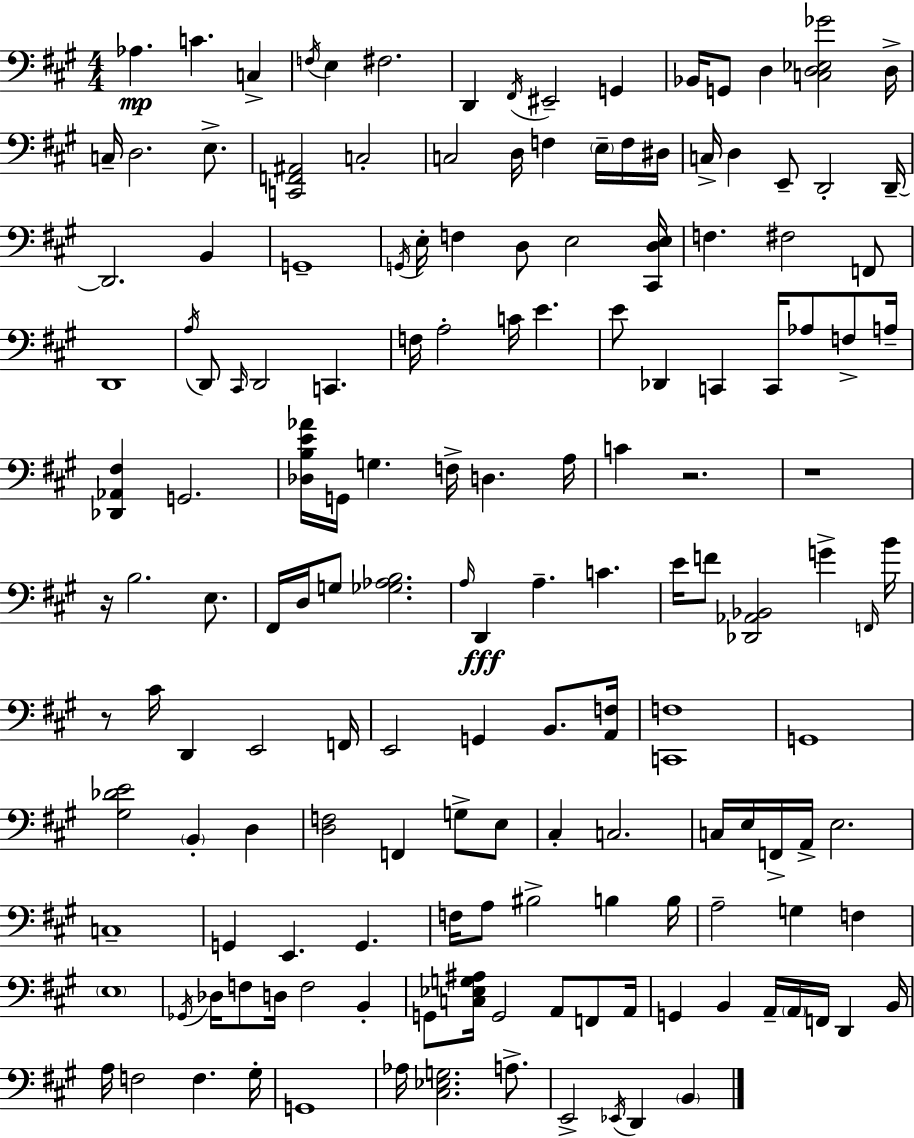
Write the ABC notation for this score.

X:1
T:
M:4/4
L:1/8
K:A clef=bass
!mp!_A,3 =C3 !accent!=C,2 | {/=F,/2} E,2 ^F,6 | D,,2 {/F,,/2} !tenuto!^E,,4 =G,,2 | _B,,/2 =G,, D,2 [=C,D,_E,_G]4 !accent!D,/2 |
!tenuto!=C,/2 D,6 !accent!E,3/2 | [=C,,=F,,^A,,]4 .=C,4 | =C,4 D,/2 =F,2 !tenuto!E,/2 =F,/2 ^D,/2 | !accent!=C,/2 D,2 !tenuto!E,, .D,,4 !tenuto!D,,/2- |
D,,6 B,,2 | !tenuto!=G,,8 | {/=G,,/2} .E,/2 =F,2 D, E,4 [C,,D,E,]/2 | =F,3 ^F,4 =F,, |
D,,8 | {/A,/2} D,, {C,,/2} D,,4 =C,,3 | =F,/2 .A,4 =C/2 E3 | E _D,,2 =C,,2 =C,,/2 _A, !accent!=F, !tenuto!=A,/2 |
[_D,,_A,,F,]2 =G,,6 | [_D,B,E_A]/2 =G,,/2 =G,3 !accent!=F,/2 =D,3 =A,/2 | =C2 z6 | z8 |
z/2 B,6 E,3/2 | F,,/2 D,/2 =G, [_G,_A,B,]6 | {A,/2} !fff!D,,2 !tenuto!A,3 =C3 | E/2 =F [_D,,_A,,_B,,]4 !accent!=G2 {=F,,/2} =B/2 |
z C/2 D,,2 E,,4 =F,,/2 | E,,4 =G,,2 B,,3/2 [A,,=F,]/2 | [=C,,=F,]8 | =G,,8 |
[G,_DE]4 .B,,2 =D,2 | [D,=F,]4 =F,,2 !accent!=G, E, | .C,2 =C,6 | =C,/2 E,/2 !accent!=F,,/2 !accent!A,,/2 E,6 |
!tenuto!=C,8 | =G,,2 E,,3 =G,,3 | =F,/2 A, !accent!^B,4 =B,2 =B,/2 | !tenuto!A,4 =G,2 =F,2 |
E,8 | {/_G,,/2} _D,/2 =F, =D,/2 =F,4 .B,,2 | =G,, [=C,_E,=G,^A,]/2 =G,,4 =A,, =F,, =A,,/2 | =G,,2 B,,2 !tenuto!A,,/2 A,,/2 =F,,/2 D,,2 B,,/2 |
A,/2 =F,4 =F,3 .G,/2 | =G,,8 | _A,/2 [C,_E,=G,]6 !accent!=A,3/2 | !accent!E,,4 {/_E,,/2} D,,2 B,,2 |]